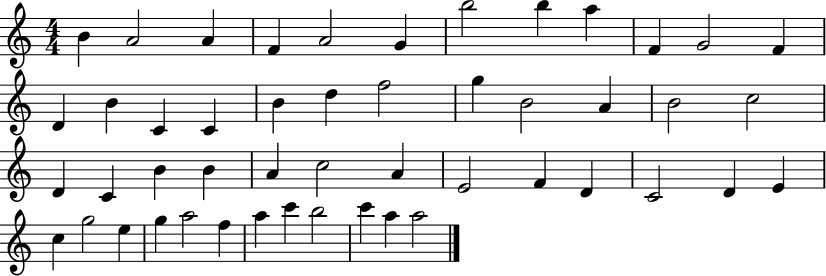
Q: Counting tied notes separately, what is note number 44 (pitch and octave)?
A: A5